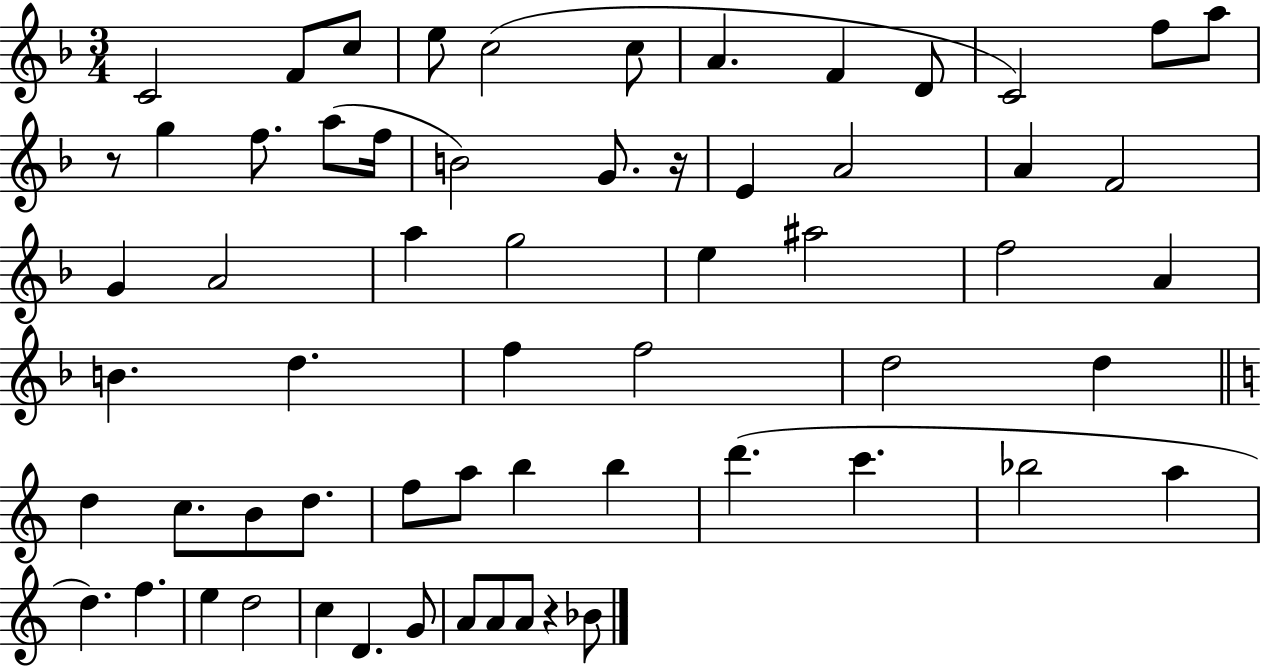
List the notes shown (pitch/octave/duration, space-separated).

C4/h F4/e C5/e E5/e C5/h C5/e A4/q. F4/q D4/e C4/h F5/e A5/e R/e G5/q F5/e. A5/e F5/s B4/h G4/e. R/s E4/q A4/h A4/q F4/h G4/q A4/h A5/q G5/h E5/q A#5/h F5/h A4/q B4/q. D5/q. F5/q F5/h D5/h D5/q D5/q C5/e. B4/e D5/e. F5/e A5/e B5/q B5/q D6/q. C6/q. Bb5/h A5/q D5/q. F5/q. E5/q D5/h C5/q D4/q. G4/e A4/e A4/e A4/e R/q Bb4/e